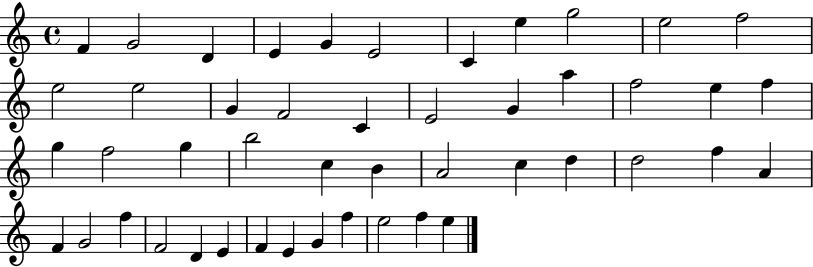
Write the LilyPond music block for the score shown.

{
  \clef treble
  \time 4/4
  \defaultTimeSignature
  \key c \major
  f'4 g'2 d'4 | e'4 g'4 e'2 | c'4 e''4 g''2 | e''2 f''2 | \break e''2 e''2 | g'4 f'2 c'4 | e'2 g'4 a''4 | f''2 e''4 f''4 | \break g''4 f''2 g''4 | b''2 c''4 b'4 | a'2 c''4 d''4 | d''2 f''4 a'4 | \break f'4 g'2 f''4 | f'2 d'4 e'4 | f'4 e'4 g'4 f''4 | e''2 f''4 e''4 | \break \bar "|."
}